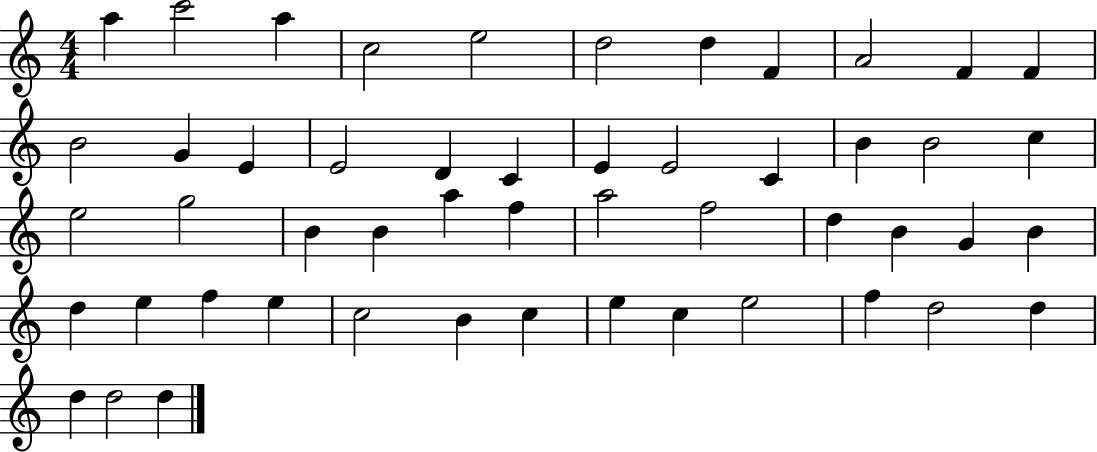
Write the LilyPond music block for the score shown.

{
  \clef treble
  \numericTimeSignature
  \time 4/4
  \key c \major
  a''4 c'''2 a''4 | c''2 e''2 | d''2 d''4 f'4 | a'2 f'4 f'4 | \break b'2 g'4 e'4 | e'2 d'4 c'4 | e'4 e'2 c'4 | b'4 b'2 c''4 | \break e''2 g''2 | b'4 b'4 a''4 f''4 | a''2 f''2 | d''4 b'4 g'4 b'4 | \break d''4 e''4 f''4 e''4 | c''2 b'4 c''4 | e''4 c''4 e''2 | f''4 d''2 d''4 | \break d''4 d''2 d''4 | \bar "|."
}